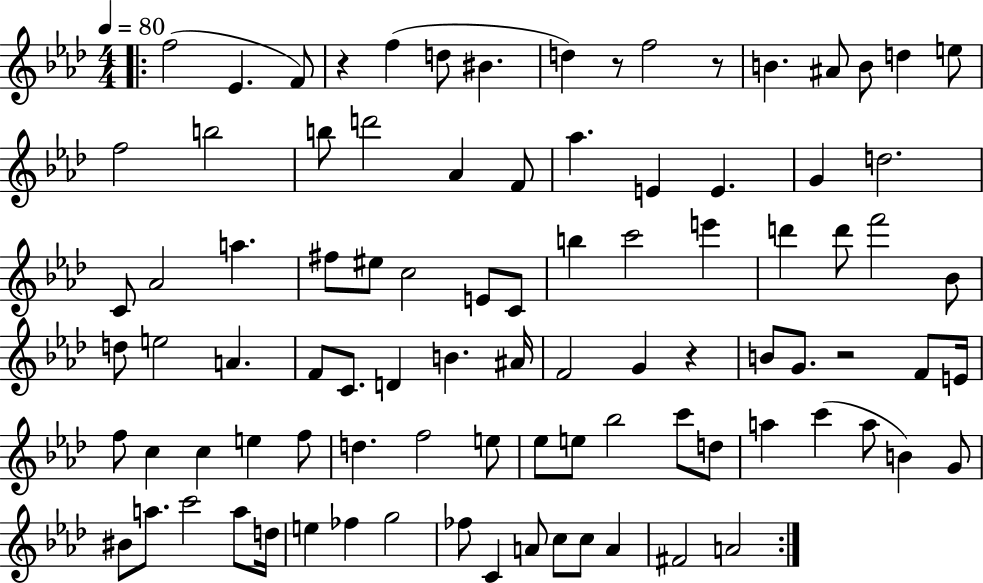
F5/h Eb4/q. F4/e R/q F5/q D5/e B#4/q. D5/q R/e F5/h R/e B4/q. A#4/e B4/e D5/q E5/e F5/h B5/h B5/e D6/h Ab4/q F4/e Ab5/q. E4/q E4/q. G4/q D5/h. C4/e Ab4/h A5/q. F#5/e E#5/e C5/h E4/e C4/e B5/q C6/h E6/q D6/q D6/e F6/h Bb4/e D5/e E5/h A4/q. F4/e C4/e. D4/q B4/q. A#4/s F4/h G4/q R/q B4/e G4/e. R/h F4/e E4/s F5/e C5/q C5/q E5/q F5/e D5/q. F5/h E5/e Eb5/e E5/e Bb5/h C6/e D5/e A5/q C6/q A5/e B4/q G4/e B#4/e A5/e. C6/h A5/e D5/s E5/q Fb5/q G5/h Fb5/e C4/q A4/e C5/e C5/e A4/q F#4/h A4/h